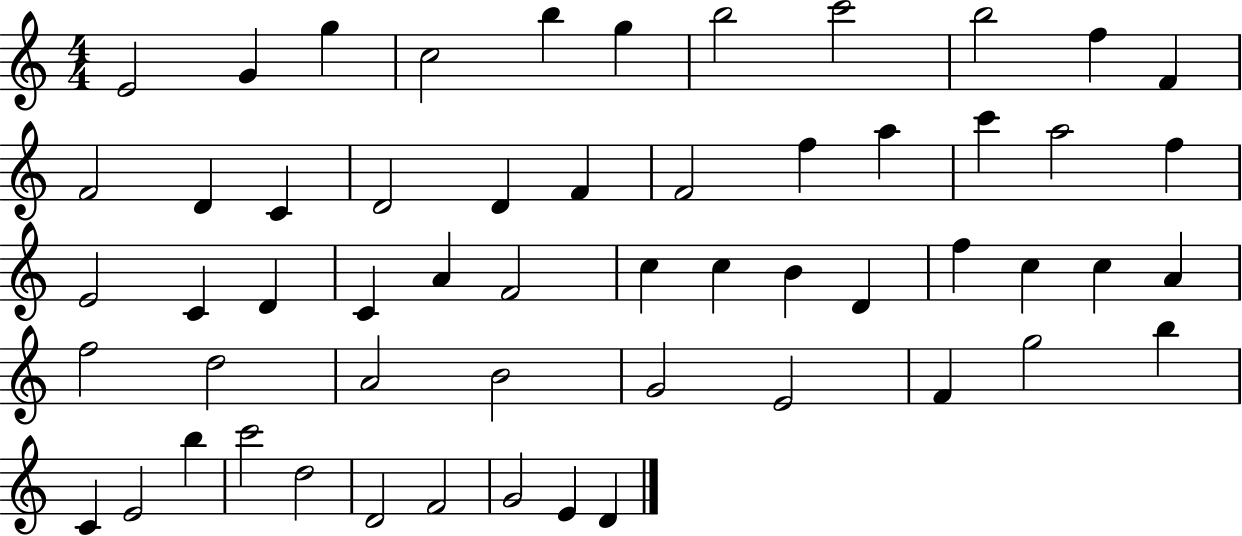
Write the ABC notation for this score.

X:1
T:
M:4/4
L:1/8
K:C
E4 G2 g2 | c4 b2 g2 | b4 c'4 | b4 f2 F2 |
F4 D2 C2 | D4 D2 F2 | F4 f2 a2 | c'2 a4 f2 |
E4 C2 D2 | C2 A2 F4 | c2 c2 B2 D2 | f2 c2 c2 A2 |
f4 d4 | A4 B4 | G4 E4 | F2 g4 b2 |
C2 E4 b2 | c'4 d4 | D4 F4 | G4 E2 D2 |]